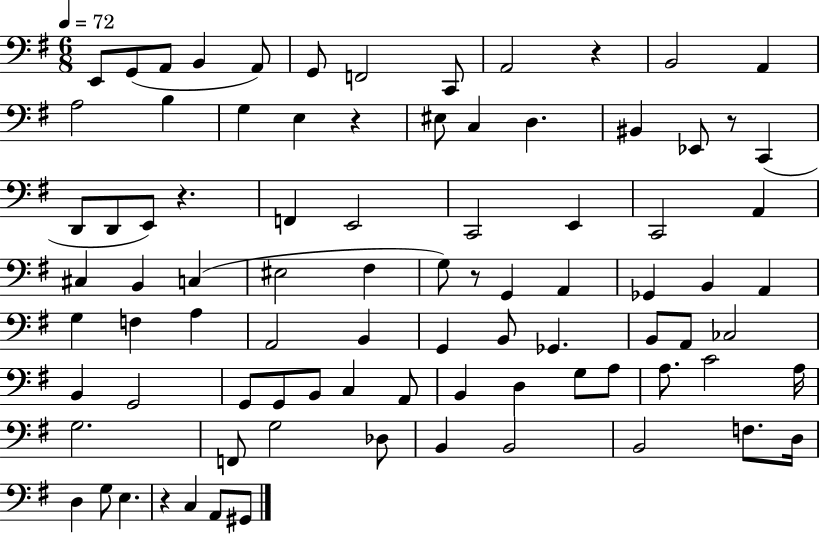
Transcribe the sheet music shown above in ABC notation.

X:1
T:
M:6/8
L:1/8
Q:1/4=72
K:G clef=bass
E,, (G,, A,, B,,2 A,,) | G,, =F,,4 C,, | A,,4 z2 | B,,4 A,,2 |
A,4 B,2 | G,2 E,2 z2 | ^E, C,2 D,3 | ^B,,2 _E,, z (C,,2 |
D,, D,, E,,) z3 | =F,,2 E,,4 | C,,4 E,,2 | C,,4 A,,2 |
^C,2 B,,2 (=C,2 | ^E,4 F,2 | G,) z G,,2 A,,2 | _G,,2 B,,2 A,,2 |
G,2 =F,2 A,2 | A,,4 B,,2 | G,,2 B,, _G,,3 | B,, A,, _C,4 |
B,,2 G,,4 | G,, G,, B,, C,2 A,, | B,,2 D,2 G, A, | A,3/2 C4 A,/2 |
G,6 | =F,, G,4 _D, | B,,2 B,,4 | B,,4 =F,3/2 D,/2 |
D,2 G, E,3 | z2 C,2 A,, ^G,, |]